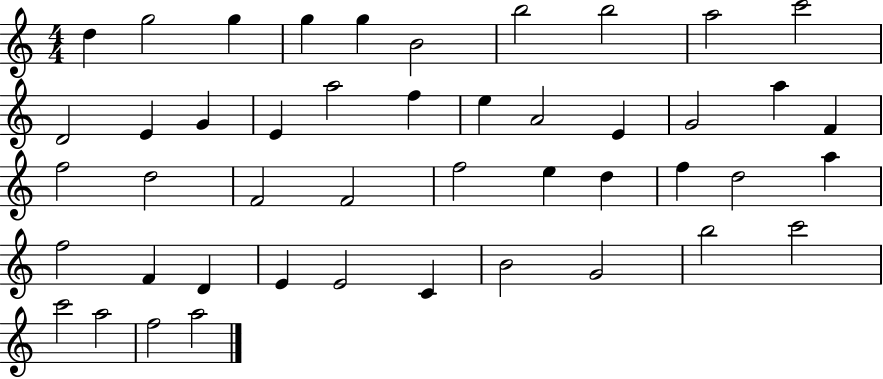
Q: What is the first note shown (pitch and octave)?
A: D5